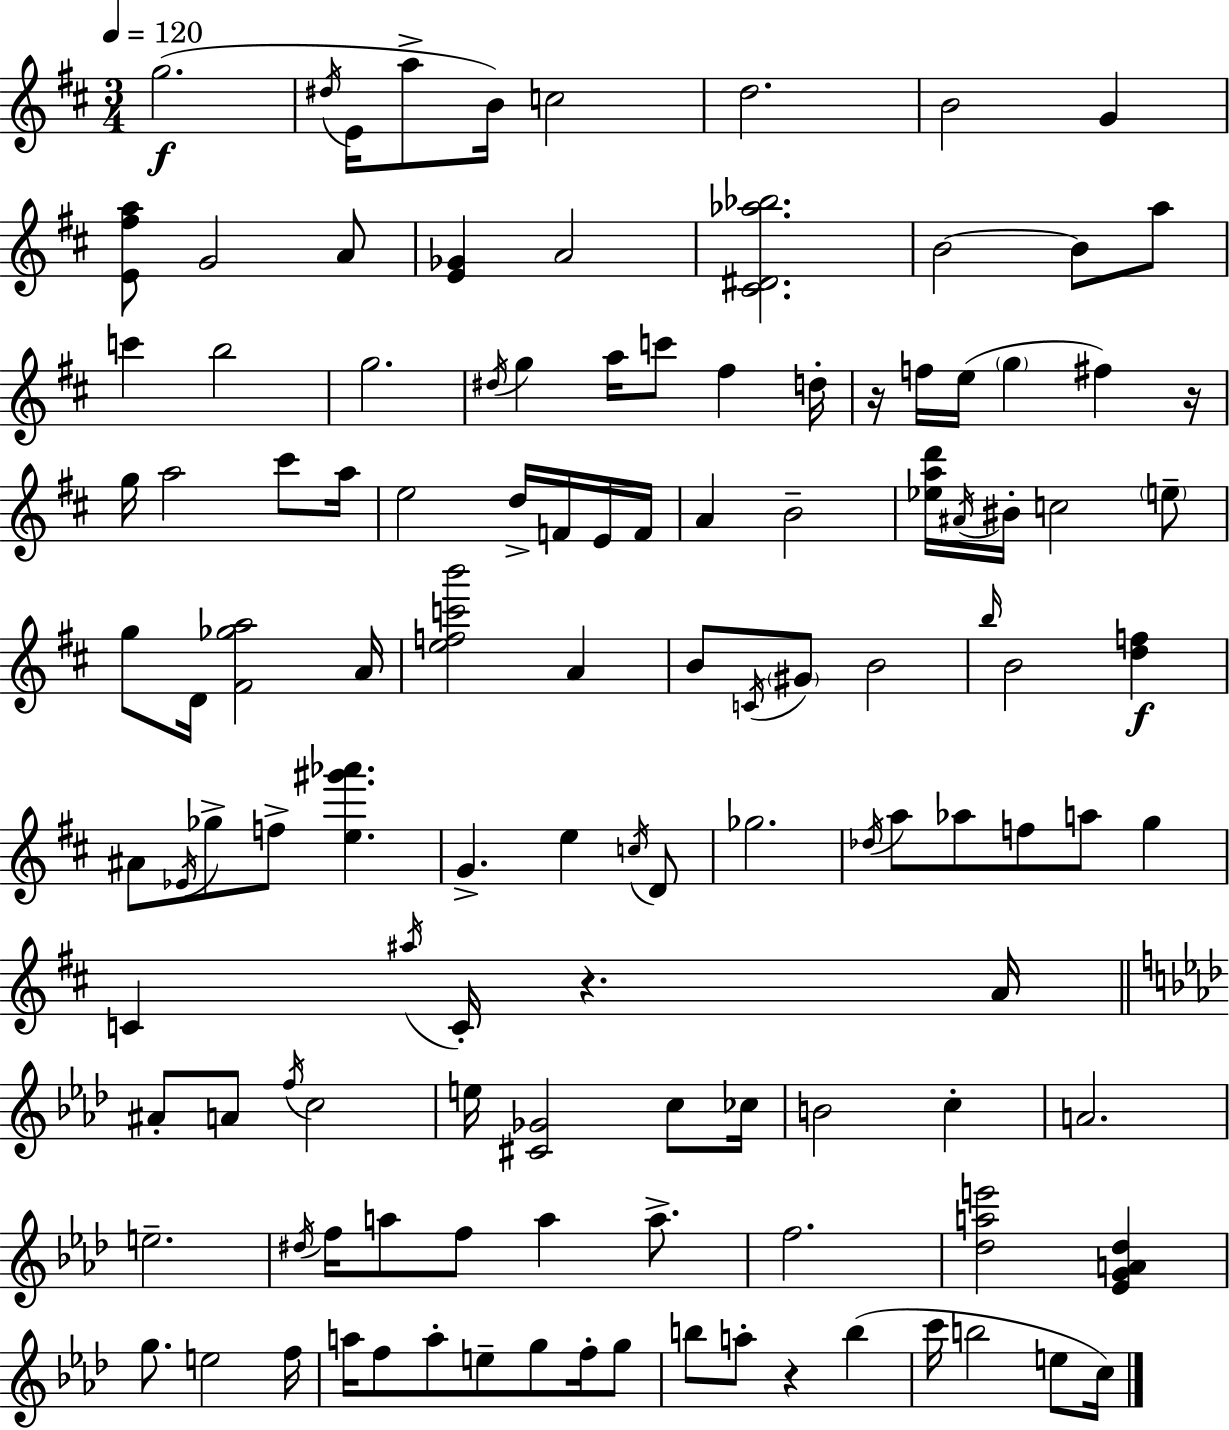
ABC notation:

X:1
T:
M:3/4
L:1/8
Q:1/4=120
K:D
(!f!g6 | {/^d/2} E/2 !accent!a B/2) =c4 | d6 | B4 G2 |
[Efa] G4 A | [E_G]2 A4 | [C^D_a_b]6 | B4- B a |
=c'2 b4 | g6 | {/^d/2} g2 a/2 =c' f2 .=d/2 | z/2 =f/2 (e/2 g2 ^f2) z/2 |
g/2 a4 c' a/2 | e4 !accent!d/2 =F/2 E/2 =F/2 | A2 !tenuto!B4 | [_ead']/2 {/^A/2} .^B/2 =c4 !tenuto!=e |
g D/2 [F_ga]4 A/2 | [e=f=c'b']4 A2 | B {/=C/2} ^G B4 | {b/2} B4 !f![d=f]2 |
^A {/_E/2} !accent!_g !accent!=f [=e^g'_a']3 | !accent!G3 e2 {/=c/2} D | _g6 | {/_d/2} a _a =f =a g2 |
=C2 {/^a/2} .=C/2 z3 =A/2 ||
K:Fm
.^A =A {/f/2} c4 | =e/2 [^C_G]4 =c _c/2 | =B4 .c2 | =A6 |
!tenuto!=e6 | {/^d/2} f/2 =a f =a2 !accent!=a3/2 | f6 | [d=a=e']4 [_EG=Ad]2 |
g3/2 =e4 f/2 | =a/2 f .=a !tenuto!=e g .f/2 g | =b .=a z2 (=b2 | c'/2 =b4 =e c/2) |]